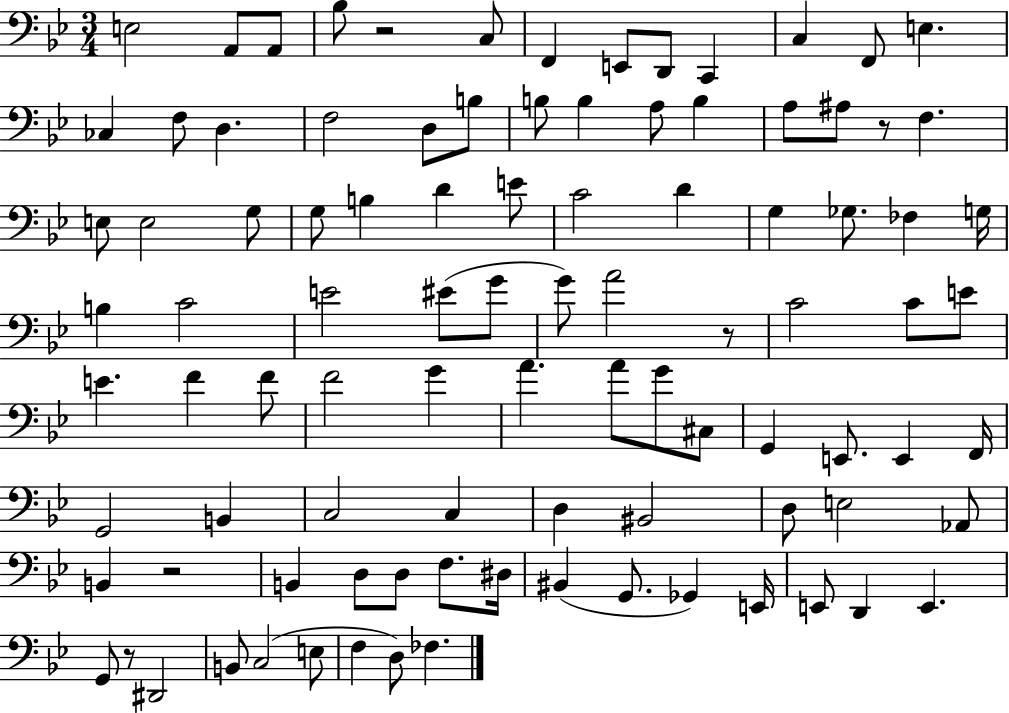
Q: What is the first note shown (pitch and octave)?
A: E3